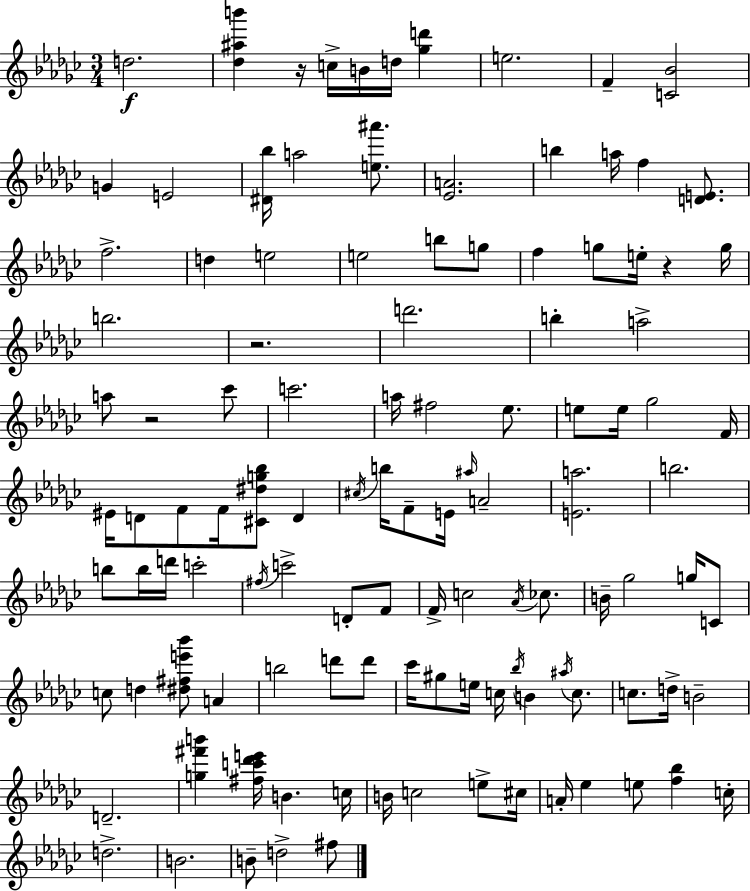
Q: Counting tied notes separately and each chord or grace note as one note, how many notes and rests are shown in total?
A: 114